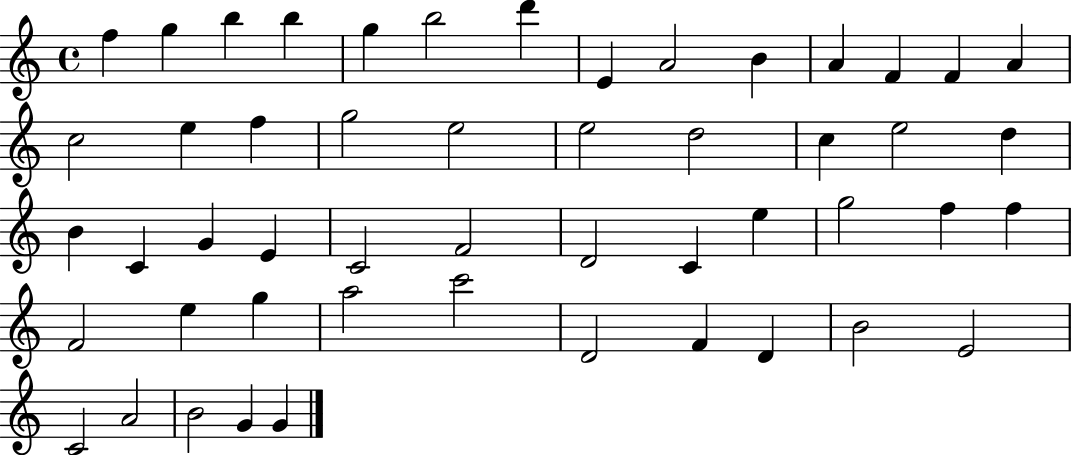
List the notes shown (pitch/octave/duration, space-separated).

F5/q G5/q B5/q B5/q G5/q B5/h D6/q E4/q A4/h B4/q A4/q F4/q F4/q A4/q C5/h E5/q F5/q G5/h E5/h E5/h D5/h C5/q E5/h D5/q B4/q C4/q G4/q E4/q C4/h F4/h D4/h C4/q E5/q G5/h F5/q F5/q F4/h E5/q G5/q A5/h C6/h D4/h F4/q D4/q B4/h E4/h C4/h A4/h B4/h G4/q G4/q